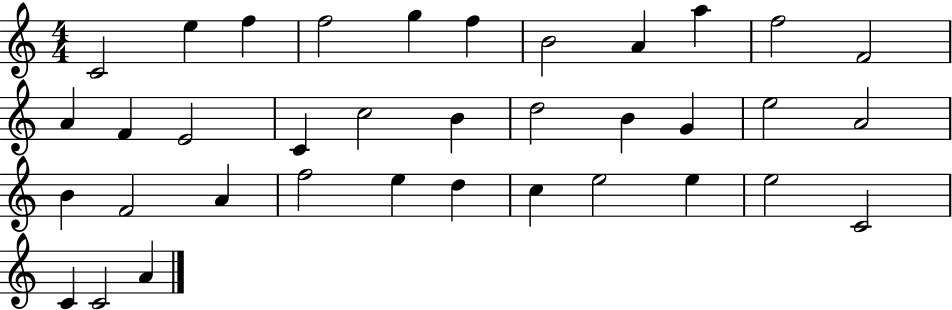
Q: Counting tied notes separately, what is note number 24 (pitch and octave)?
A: F4